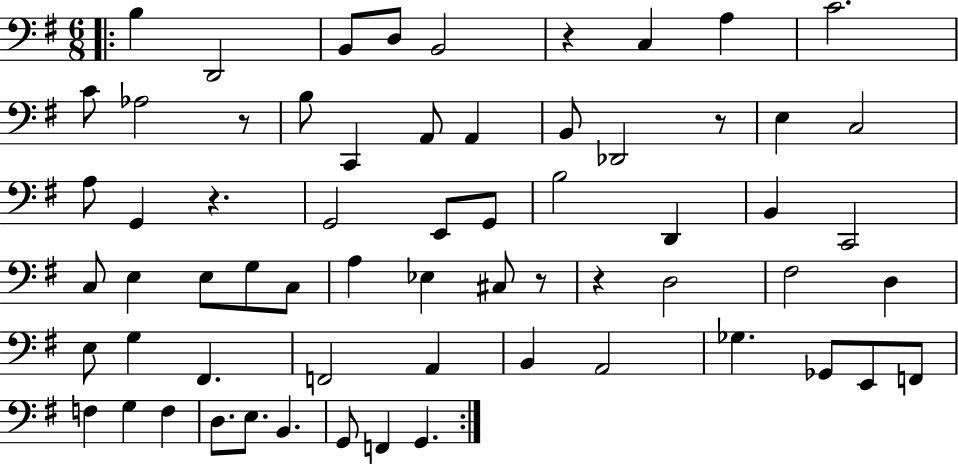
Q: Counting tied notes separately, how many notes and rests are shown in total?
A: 64